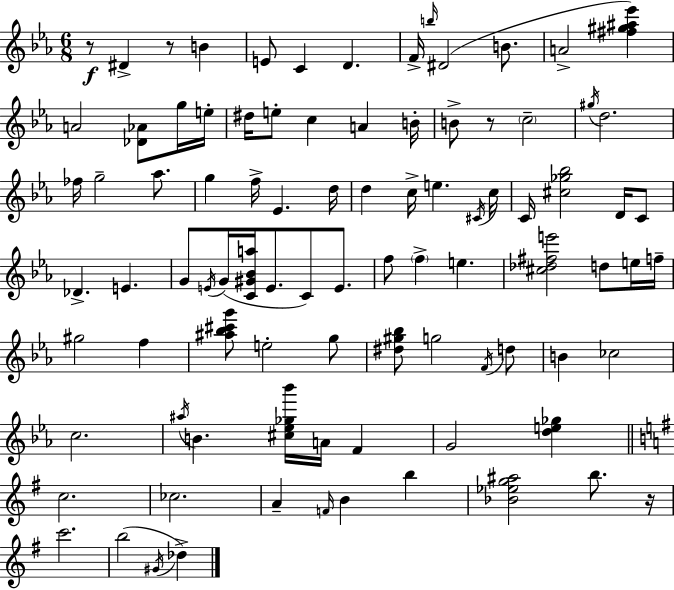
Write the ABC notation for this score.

X:1
T:
M:6/8
L:1/8
K:Eb
!f!z !accent!^D2 z =B2 | =E C2 D3 | !accent!F/2 {=b/2} (^D4 =B3/2 | !accent!=A4 [^f^g^ae']2) |
=A4 [_D_A] g/2 .=e/2 | ^d/2 .=e c2 =A2 .=B/2 | !accent!=B z !tenuto!c4 | {/^g/2} d6 |
_f/2 !tenuto!g4 a3/2 | g2 !accent!f/2 E3 d/2 | d2 !accent!c/2 =e3 {/^C/2} =c/2 | C/2 [^c_gb]4 D/2 =C |
!accent!_D3 =E3 | G {/=E/2} (G/2 [C^GB=a]/2 =E3/2 C) =E3/2 | f !accent!f2 =e3 | [^c_d^f=e']4 =d =e/2 !tenuto!=f/2 |
^g4 f2 | [^ab^c'g'] .=e4 g | [^d^gb] =g4 {/F/2} =d | =B2 _c4 |
c6 | {/^a/2} =B3 [^ce_g_b']/2 =A/2 F2 | G4 [d=e_g]2 ||
K:G
c6 | _c6 | !tenuto!A2 {=F/2} B2 b2 | [_B_eg^a]4 =b3/2 z/2 |
c'6 | (b4 {/^G/2} !accent!_d2) |]